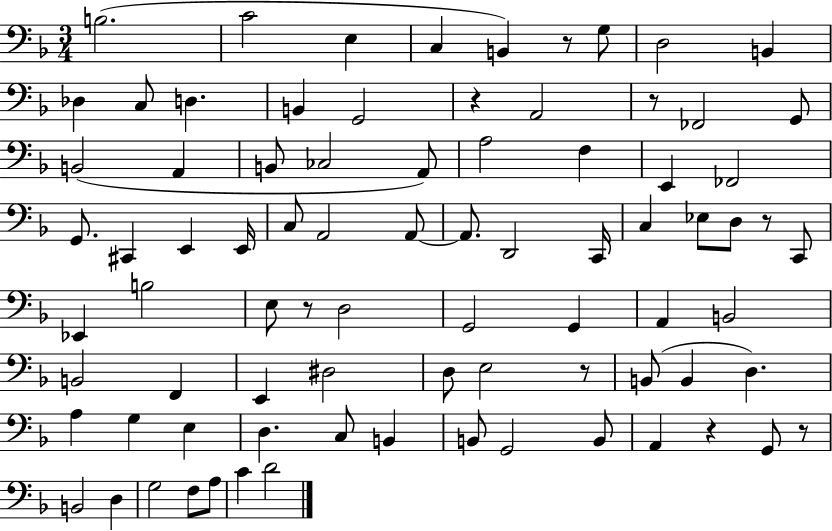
{
  \clef bass
  \numericTimeSignature
  \time 3/4
  \key f \major
  b2.( | c'2 e4 | c4 b,4) r8 g8 | d2 b,4 | \break des4 c8 d4. | b,4 g,2 | r4 a,2 | r8 fes,2 g,8 | \break b,2( a,4 | b,8 ces2 a,8) | a2 f4 | e,4 fes,2 | \break g,8. cis,4 e,4 e,16 | c8 a,2 a,8~ | a,8. d,2 c,16 | c4 ees8 d8 r8 c,8 | \break ees,4 b2 | e8 r8 d2 | g,2 g,4 | a,4 b,2 | \break b,2 f,4 | e,4 dis2 | d8 e2 r8 | b,8( b,4 d4.) | \break a4 g4 e4 | d4. c8 b,4 | b,8 g,2 b,8 | a,4 r4 g,8 r8 | \break b,2 d4 | g2 f8 a8 | c'4 d'2 | \bar "|."
}